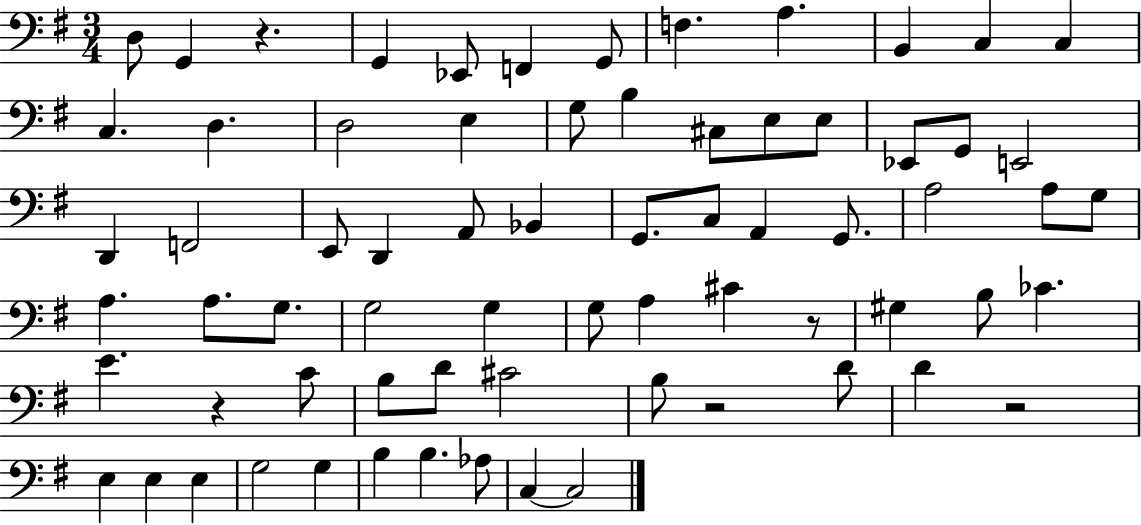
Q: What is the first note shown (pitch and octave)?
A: D3